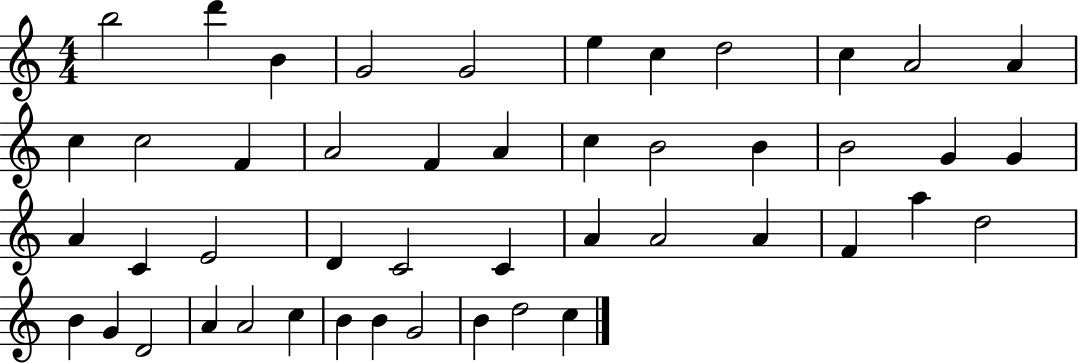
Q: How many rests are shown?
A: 0